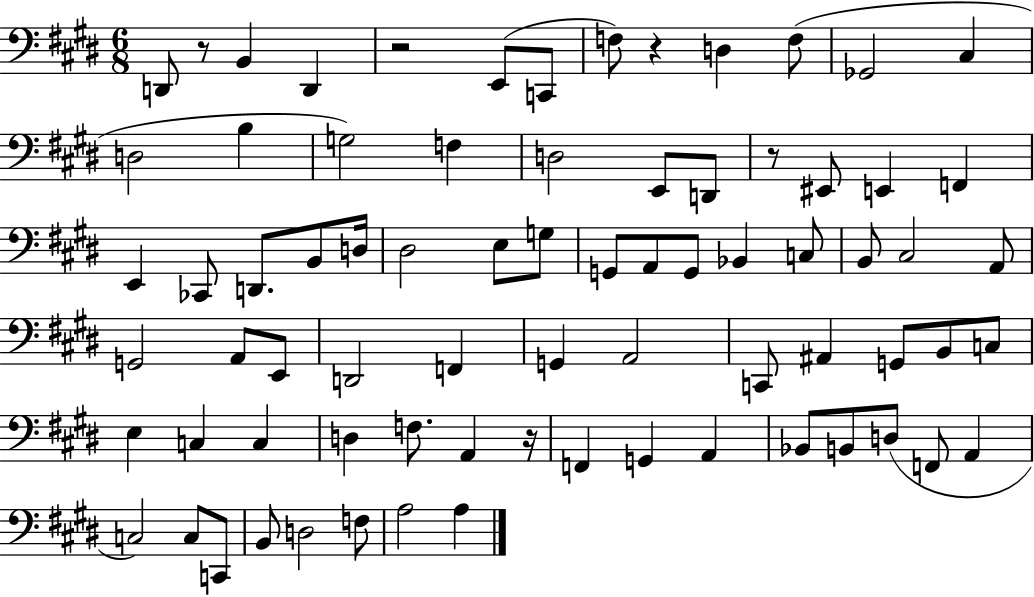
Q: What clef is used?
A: bass